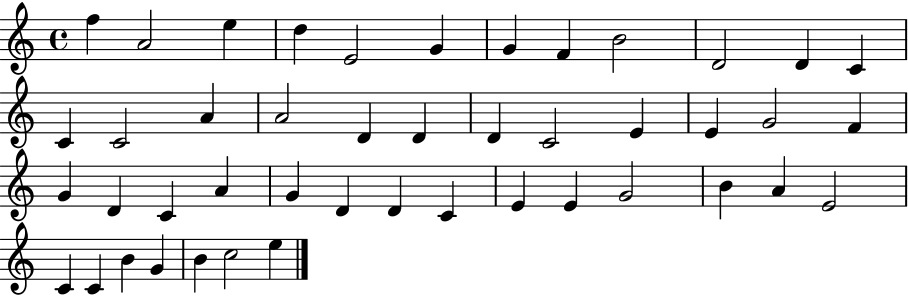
{
  \clef treble
  \time 4/4
  \defaultTimeSignature
  \key c \major
  f''4 a'2 e''4 | d''4 e'2 g'4 | g'4 f'4 b'2 | d'2 d'4 c'4 | \break c'4 c'2 a'4 | a'2 d'4 d'4 | d'4 c'2 e'4 | e'4 g'2 f'4 | \break g'4 d'4 c'4 a'4 | g'4 d'4 d'4 c'4 | e'4 e'4 g'2 | b'4 a'4 e'2 | \break c'4 c'4 b'4 g'4 | b'4 c''2 e''4 | \bar "|."
}